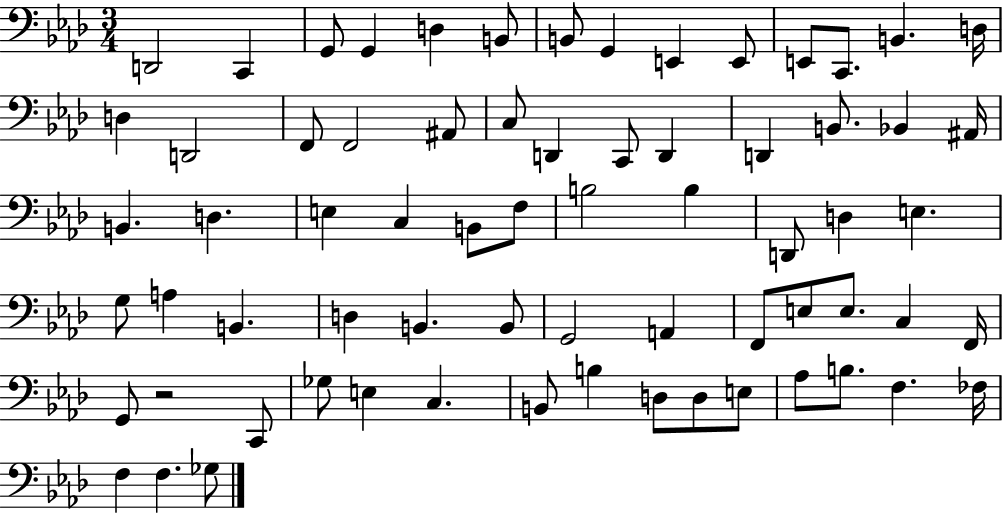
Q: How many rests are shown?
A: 1